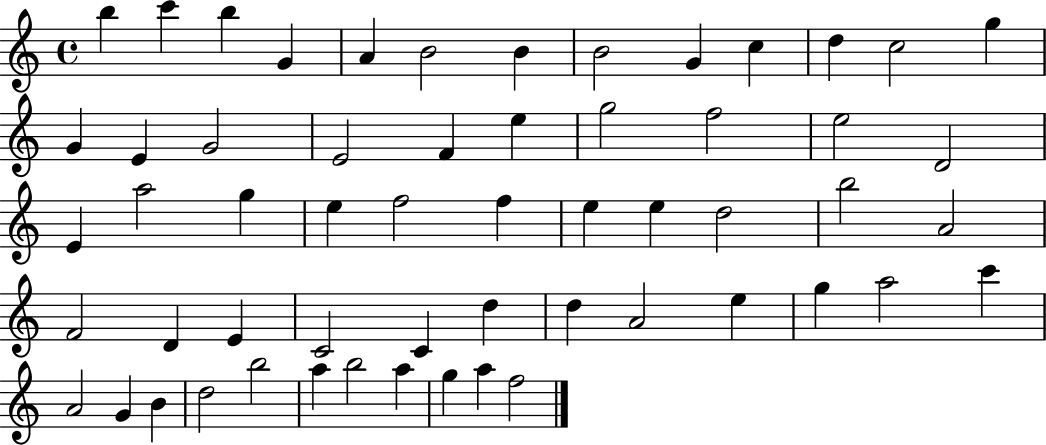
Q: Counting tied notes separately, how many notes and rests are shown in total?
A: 57